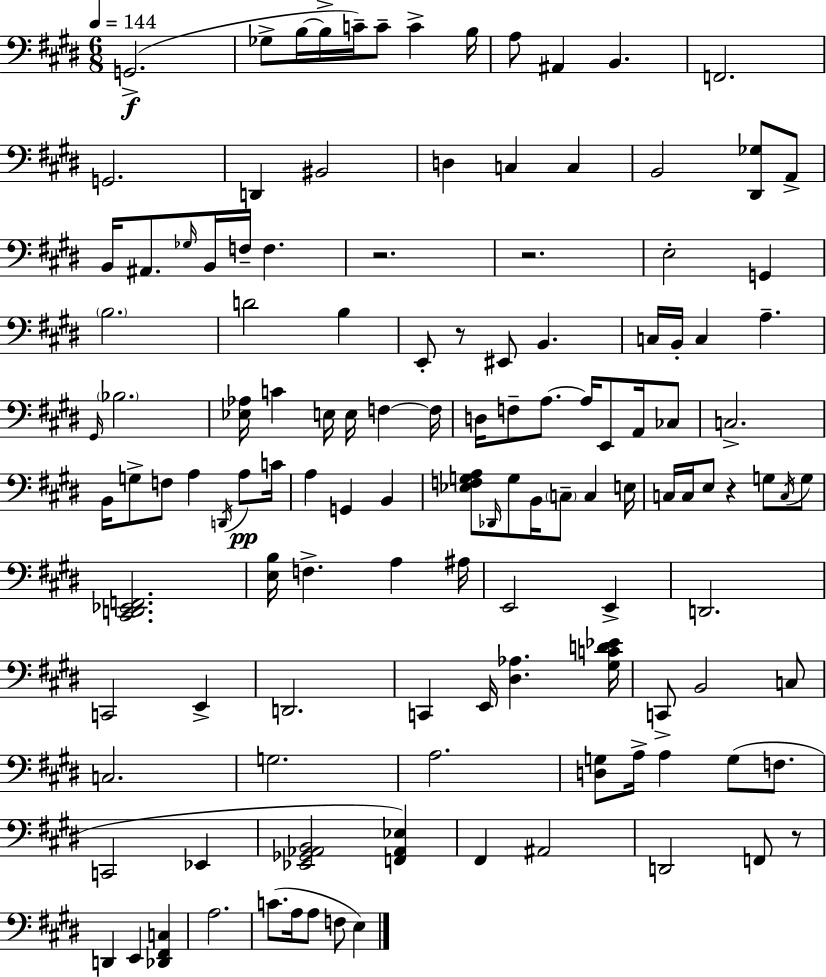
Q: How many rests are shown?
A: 5